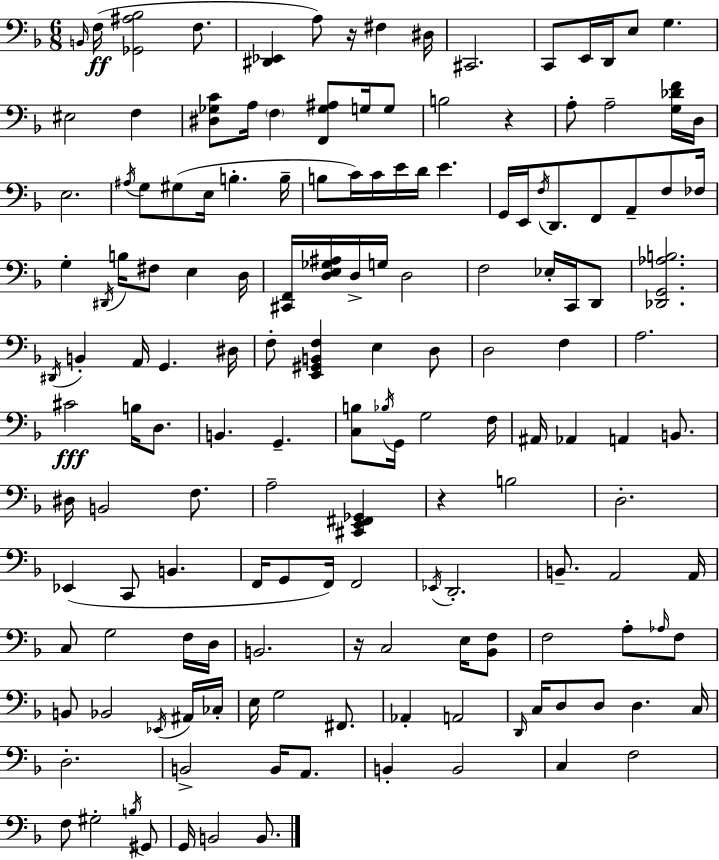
X:1
T:
M:6/8
L:1/8
K:F clef=bass
{=B,,/2} (!ff!F,/2 [_G,,^A,_B,]4 F,3/2 | [^D,,_E,,]2 A,) z/2 ^F,2 ^D,/2 | ^C,,6 | C,, E,,/2 D,,/2 E, G,3 |
^E,4 F,2 | [^D,_G,C] A,/2 F,2 [F,,_G,^A,] =G,/2 =G, | =B,4 z2 | .A, !tenuto!A,4 [G,_DF]/2 =D,/2 |
E,6 | {/^A,/2} G, (^G, E,/2 .=B,3 !tenuto!=B,/2 | =B, C/2) C/2 E/2 D/2 E3 | G,,/2 E,,/2 {/F,/2} D,,3/2 F,, !tenuto!A,, F, _F,/2 |
.G,2 {/^D,,/2} =B,/2 ^F, E,2 =D,/2 | [^C,,F,,]/2 [D,E,_G,^A,]/2 !accent!D,/2 =G,/2 D,4 | F,4 ._E,/2 C,,/2 D,, | [_D,,G,,_A,=B,]6 |
{/^D,,/2} .=B,,2 A,,/2 G,,3 ^D,/2 | .F, [E,,^G,,=B,,F,]2 E,2 D, | D,4 F,2 | A,6 |
!fff!^C4 =B,/2 D,3/2 | =B,,3 !tenuto!G,,3 | [C,=B,] {/_B,/2} G,,/2 G,4 F,/2 | ^A,,/2 _A,,2 =A,,2 =B,,3/2 |
^D,/2 =B,,4 F,3/2 | !tenuto!A,4 [^C,,E,,^F,,_G,,]2 | z2 =B,4 | .D,6 |
(_E,,2 C,, =B,,3 | F,,/2 G,, F,,/2) F,,4 | {/_E,,/2} .D,,6 | !tenuto!=B,,3/2 A,,4 A,,/2 |
C, G,4 F,/2 D,/2 | =B,,6 | z/2 C,4 E,/2 [B,,F,] | F,4 .A, {_A,/2} F, |
=B,, _B,,4 {/_E,,/2} ^A,,/2 ._C,/2 | E,/2 G,4 ^F,,3/2 | ._A,,2 =A,,4 | {D,,/2} C,/2 D, D, D,3 C,/2 |
.D,6 | !accent!=B,,4 =B,,/2 A,,3/2 | .=B,,2 =B,,4 | C,2 F,4 |
F, .^G,4 {/=B,/2} ^G,, | G,,/2 =B,,4 =B,,3/2 |]